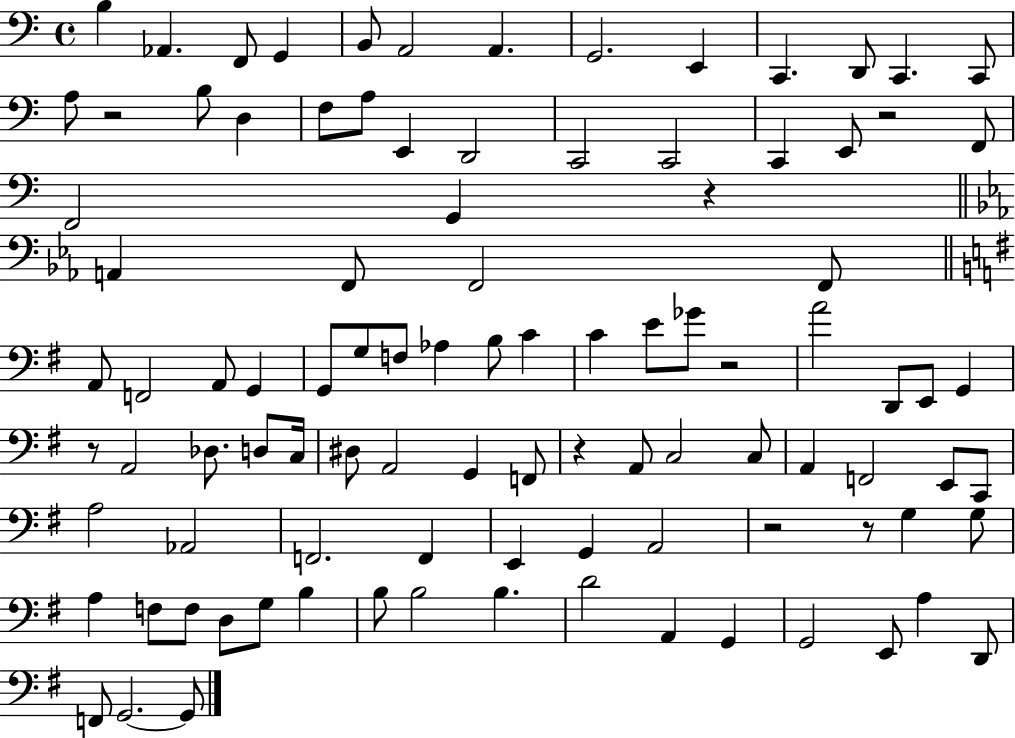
{
  \clef bass
  \time 4/4
  \defaultTimeSignature
  \key c \major
  b4 aes,4. f,8 g,4 | b,8 a,2 a,4. | g,2. e,4 | c,4. d,8 c,4. c,8 | \break a8 r2 b8 d4 | f8 a8 e,4 d,2 | c,2 c,2 | c,4 e,8 r2 f,8 | \break f,2 g,4 r4 | \bar "||" \break \key ees \major a,4 f,8 f,2 f,8 | \bar "||" \break \key g \major a,8 f,2 a,8 g,4 | g,8 g8 f8 aes4 b8 c'4 | c'4 e'8 ges'8 r2 | a'2 d,8 e,8 g,4 | \break r8 a,2 des8. d8 c16 | dis8 a,2 g,4 f,8 | r4 a,8 c2 c8 | a,4 f,2 e,8 c,8 | \break a2 aes,2 | f,2. f,4 | e,4 g,4 a,2 | r2 r8 g4 g8 | \break a4 f8 f8 d8 g8 b4 | b8 b2 b4. | d'2 a,4 g,4 | g,2 e,8 a4 d,8 | \break f,8 g,2.~ g,8 | \bar "|."
}